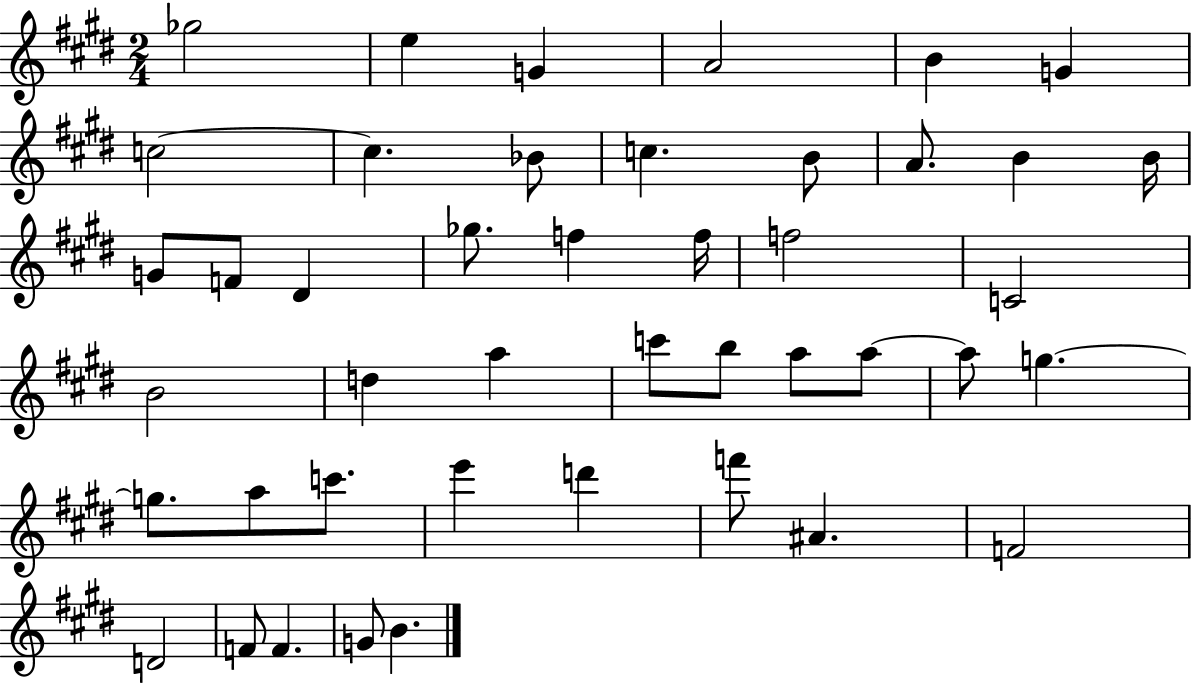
{
  \clef treble
  \numericTimeSignature
  \time 2/4
  \key e \major
  ges''2 | e''4 g'4 | a'2 | b'4 g'4 | \break c''2~ | c''4. bes'8 | c''4. b'8 | a'8. b'4 b'16 | \break g'8 f'8 dis'4 | ges''8. f''4 f''16 | f''2 | c'2 | \break b'2 | d''4 a''4 | c'''8 b''8 a''8 a''8~ | a''8 g''4.~ | \break g''8. a''8 c'''8. | e'''4 d'''4 | f'''8 ais'4. | f'2 | \break d'2 | f'8 f'4. | g'8 b'4. | \bar "|."
}